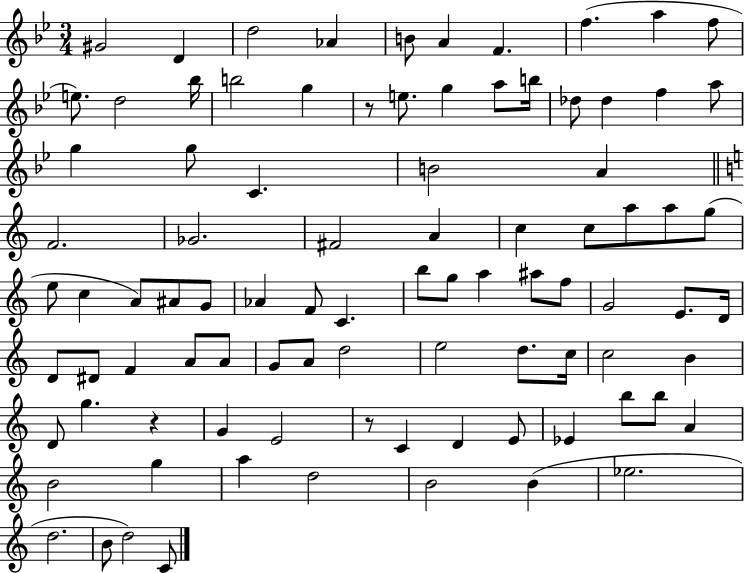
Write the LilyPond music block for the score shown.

{
  \clef treble
  \numericTimeSignature
  \time 3/4
  \key bes \major
  gis'2 d'4 | d''2 aes'4 | b'8 a'4 f'4. | f''4.( a''4 f''8 | \break e''8.) d''2 bes''16 | b''2 g''4 | r8 e''8. g''4 a''8 b''16 | des''8 des''4 f''4 a''8 | \break g''4 g''8 c'4. | b'2 a'4 | \bar "||" \break \key a \minor f'2. | ges'2. | fis'2 a'4 | c''4 c''8 a''8 a''8 g''8( | \break e''8 c''4 a'8) ais'8 g'8 | aes'4 f'8 c'4. | b''8 g''8 a''4 ais''8 f''8 | g'2 e'8. d'16 | \break d'8 dis'8 f'4 a'8 a'8 | g'8 a'8 d''2 | e''2 d''8. c''16 | c''2 b'4 | \break d'8 g''4. r4 | g'4 e'2 | r8 c'4 d'4 e'8 | ees'4 b''8 b''8 a'4 | \break b'2 g''4 | a''4 d''2 | b'2 b'4( | ees''2. | \break d''2. | b'8 d''2) c'8 | \bar "|."
}